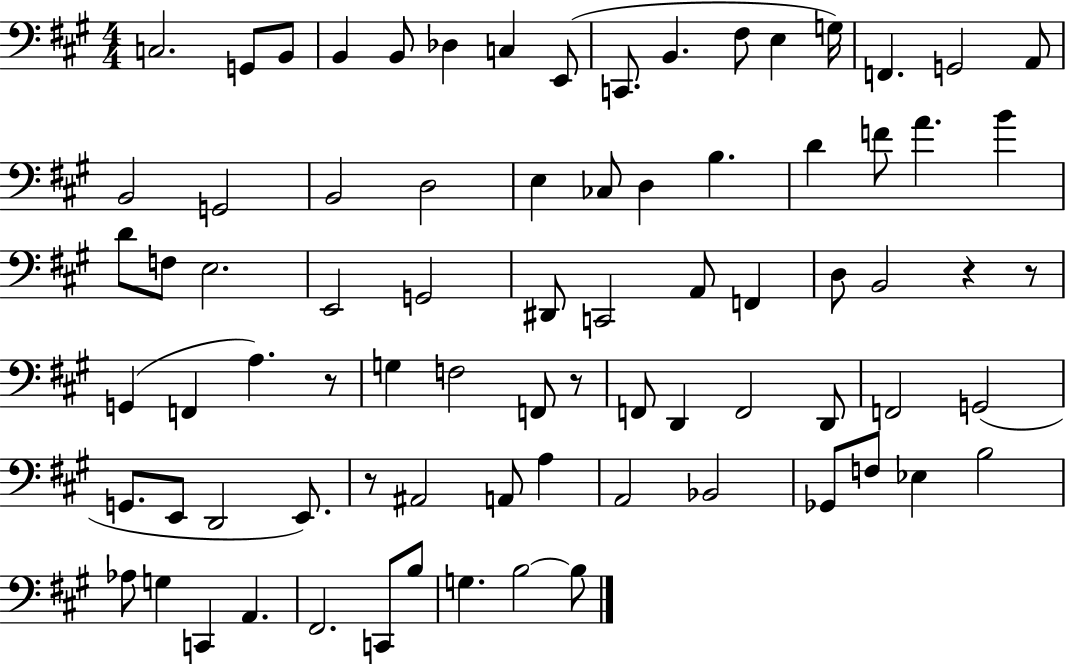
C3/h. G2/e B2/e B2/q B2/e Db3/q C3/q E2/e C2/e. B2/q. F#3/e E3/q G3/s F2/q. G2/h A2/e B2/h G2/h B2/h D3/h E3/q Cb3/e D3/q B3/q. D4/q F4/e A4/q. B4/q D4/e F3/e E3/h. E2/h G2/h D#2/e C2/h A2/e F2/q D3/e B2/h R/q R/e G2/q F2/q A3/q. R/e G3/q F3/h F2/e R/e F2/e D2/q F2/h D2/e F2/h G2/h G2/e. E2/e D2/h E2/e. R/e A#2/h A2/e A3/q A2/h Bb2/h Gb2/e F3/e Eb3/q B3/h Ab3/e G3/q C2/q A2/q. F#2/h. C2/e B3/e G3/q. B3/h B3/e